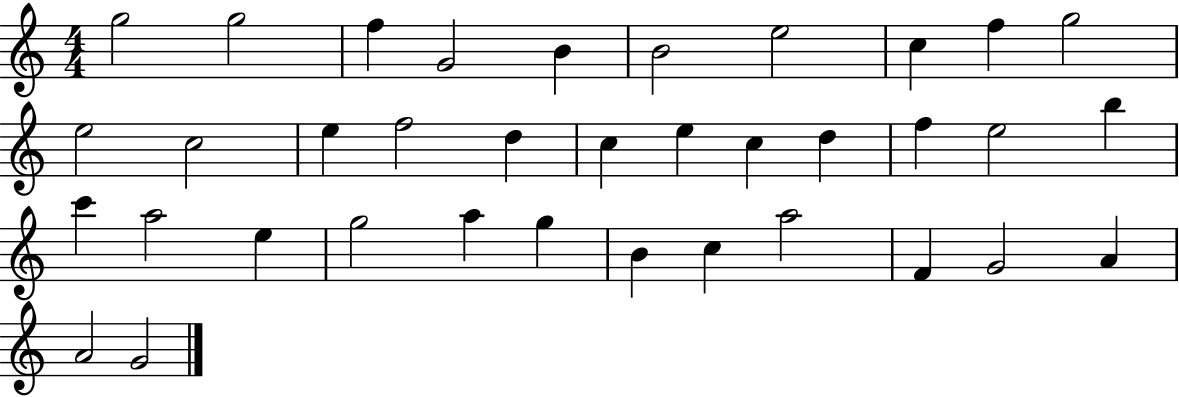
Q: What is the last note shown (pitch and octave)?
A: G4